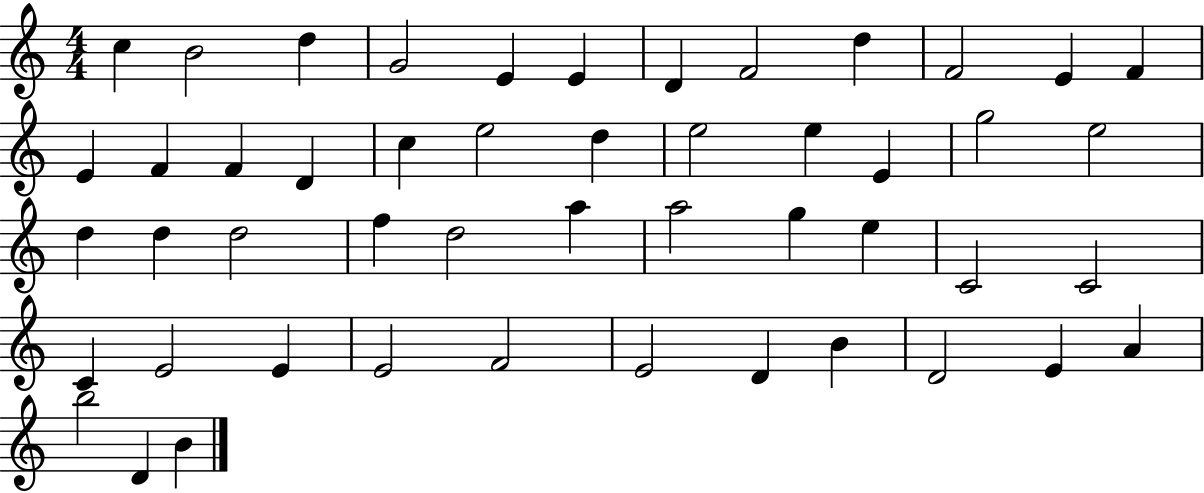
{
  \clef treble
  \numericTimeSignature
  \time 4/4
  \key c \major
  c''4 b'2 d''4 | g'2 e'4 e'4 | d'4 f'2 d''4 | f'2 e'4 f'4 | \break e'4 f'4 f'4 d'4 | c''4 e''2 d''4 | e''2 e''4 e'4 | g''2 e''2 | \break d''4 d''4 d''2 | f''4 d''2 a''4 | a''2 g''4 e''4 | c'2 c'2 | \break c'4 e'2 e'4 | e'2 f'2 | e'2 d'4 b'4 | d'2 e'4 a'4 | \break b''2 d'4 b'4 | \bar "|."
}